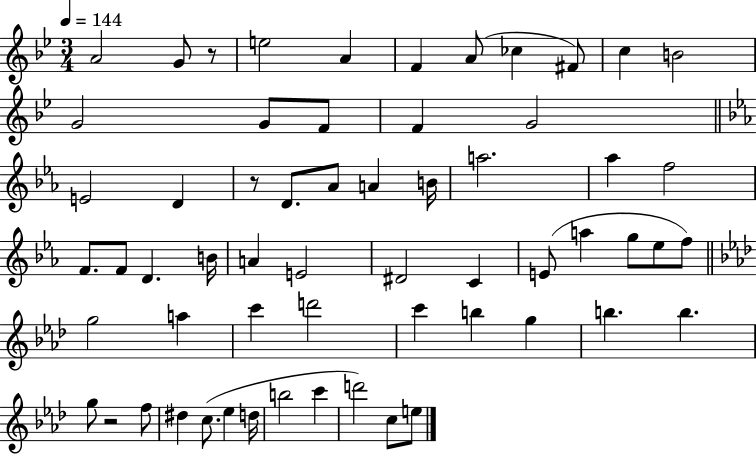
{
  \clef treble
  \numericTimeSignature
  \time 3/4
  \key bes \major
  \tempo 4 = 144
  a'2 g'8 r8 | e''2 a'4 | f'4 a'8( ces''4 fis'8) | c''4 b'2 | \break g'2 g'8 f'8 | f'4 g'2 | \bar "||" \break \key c \minor e'2 d'4 | r8 d'8. aes'8 a'4 b'16 | a''2. | aes''4 f''2 | \break f'8. f'8 d'4. b'16 | a'4 e'2 | dis'2 c'4 | e'8( a''4 g''8 ees''8 f''8) | \break \bar "||" \break \key f \minor g''2 a''4 | c'''4 d'''2 | c'''4 b''4 g''4 | b''4. b''4. | \break g''8 r2 f''8 | dis''4 c''8.( ees''4 d''16 | b''2 c'''4 | d'''2) c''8 e''8 | \break \bar "|."
}